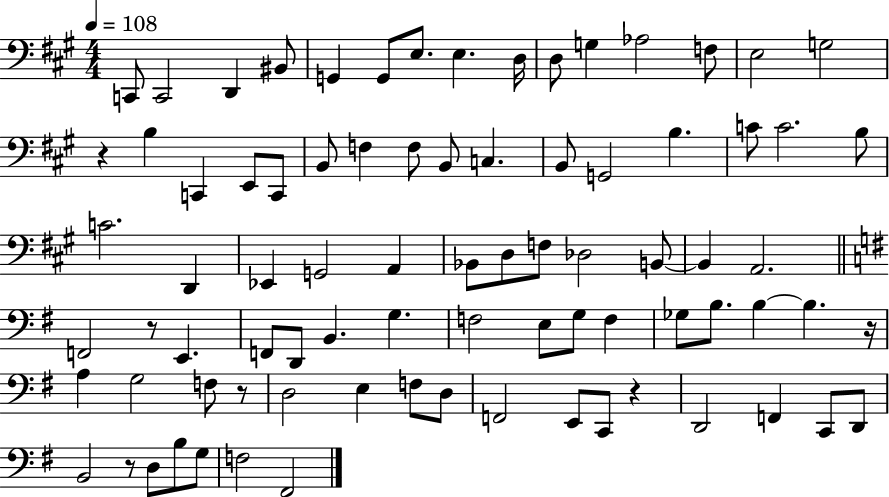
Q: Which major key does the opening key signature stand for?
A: A major